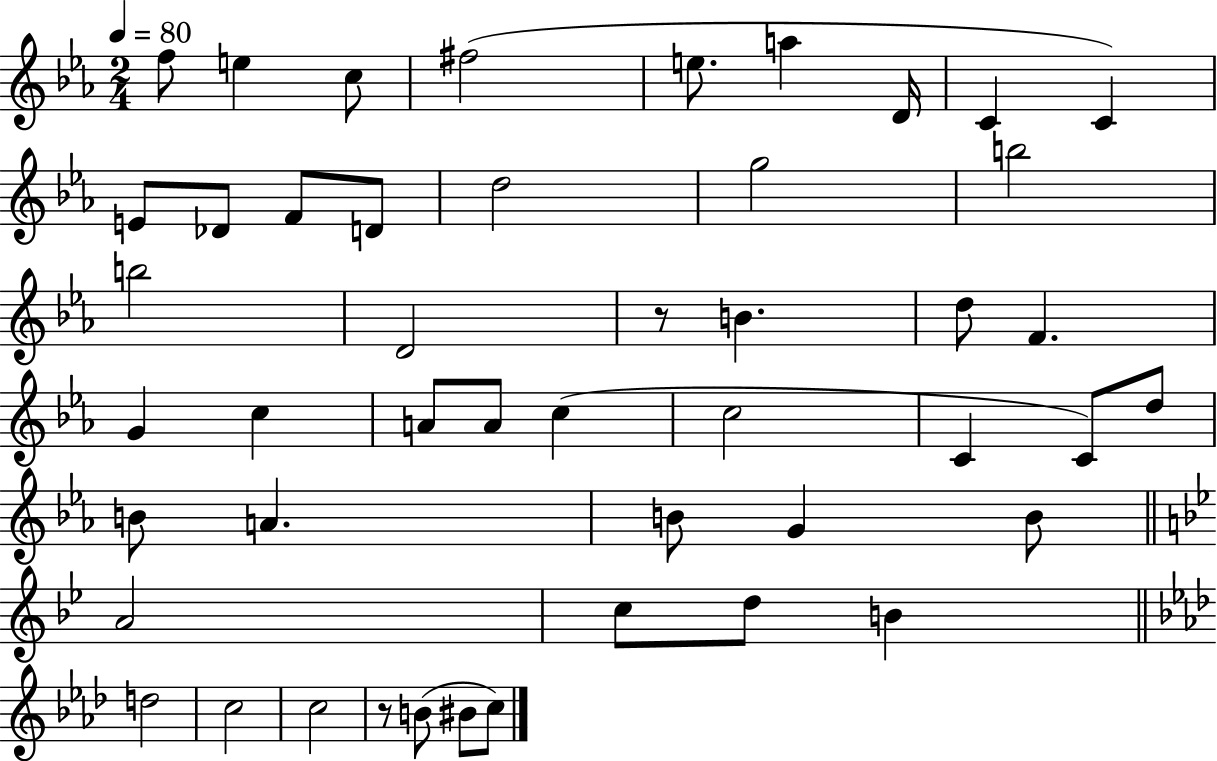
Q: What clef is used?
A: treble